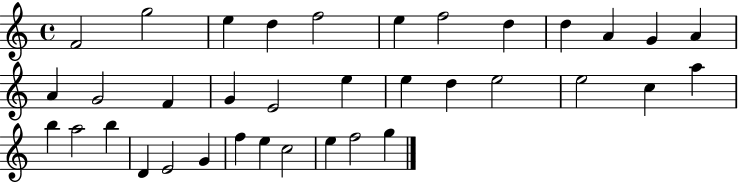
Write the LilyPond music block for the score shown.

{
  \clef treble
  \time 4/4
  \defaultTimeSignature
  \key c \major
  f'2 g''2 | e''4 d''4 f''2 | e''4 f''2 d''4 | d''4 a'4 g'4 a'4 | \break a'4 g'2 f'4 | g'4 e'2 e''4 | e''4 d''4 e''2 | e''2 c''4 a''4 | \break b''4 a''2 b''4 | d'4 e'2 g'4 | f''4 e''4 c''2 | e''4 f''2 g''4 | \break \bar "|."
}